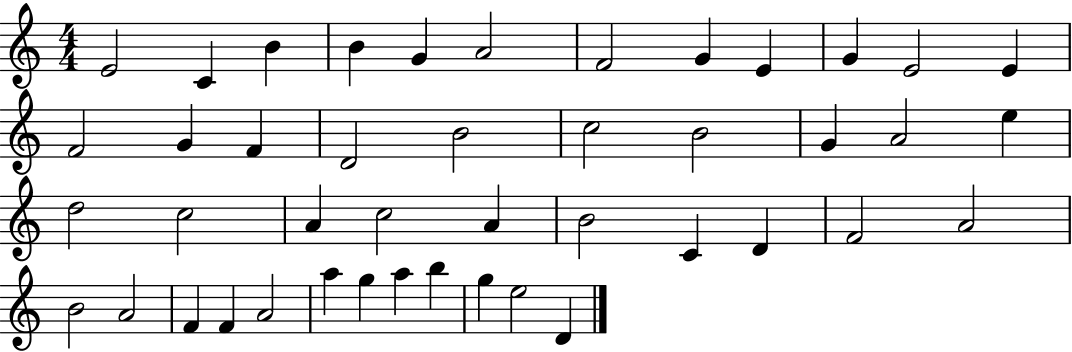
X:1
T:
M:4/4
L:1/8
K:C
E4 C2 B2 | B2 G2 A4 | F4 G2 E2 | G2 E4 E2 |
F4 G2 F2 | D4 B4 | c4 B4 | G2 A4 e2 |
d4 c4 | A2 c4 A2 | B4 C2 D2 | F4 A4 |
B4 A4 | F2 F2 A4 | a2 g2 a2 b2 | g2 e4 D2 |]